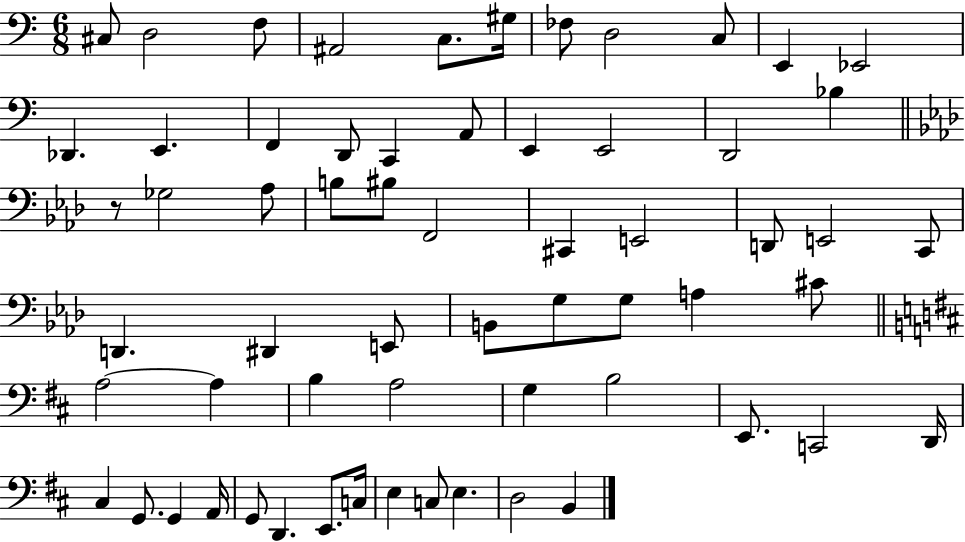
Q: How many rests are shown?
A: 1